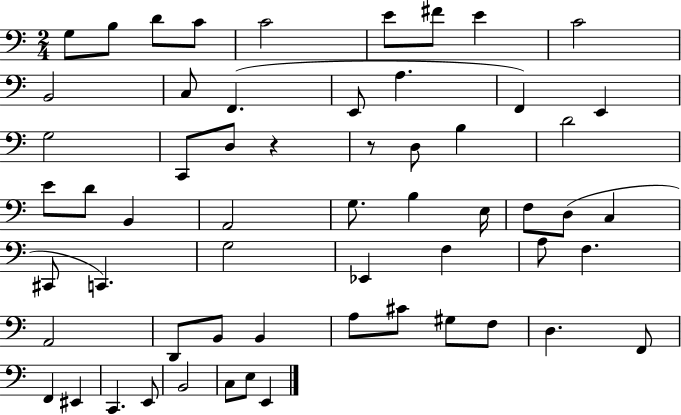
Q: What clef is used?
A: bass